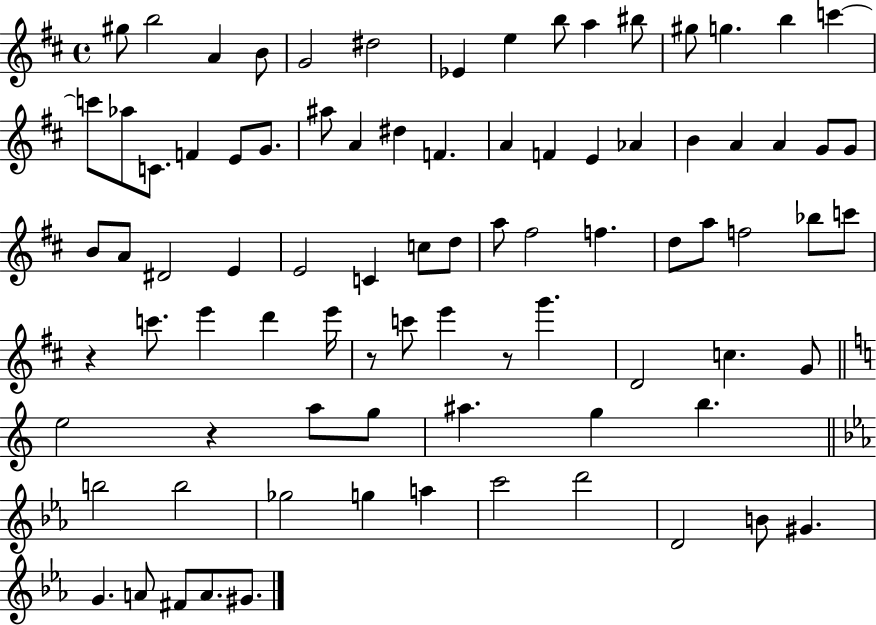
G#5/e B5/h A4/q B4/e G4/h D#5/h Eb4/q E5/q B5/e A5/q B#5/e G#5/e G5/q. B5/q C6/q C6/e Ab5/e C4/e. F4/q E4/e G4/e. A#5/e A4/q D#5/q F4/q. A4/q F4/q E4/q Ab4/q B4/q A4/q A4/q G4/e G4/e B4/e A4/e D#4/h E4/q E4/h C4/q C5/e D5/e A5/e F#5/h F5/q. D5/e A5/e F5/h Bb5/e C6/e R/q C6/e. E6/q D6/q E6/s R/e C6/e E6/q R/e G6/q. D4/h C5/q. G4/e E5/h R/q A5/e G5/e A#5/q. G5/q B5/q. B5/h B5/h Gb5/h G5/q A5/q C6/h D6/h D4/h B4/e G#4/q. G4/q. A4/e F#4/e A4/e. G#4/e.